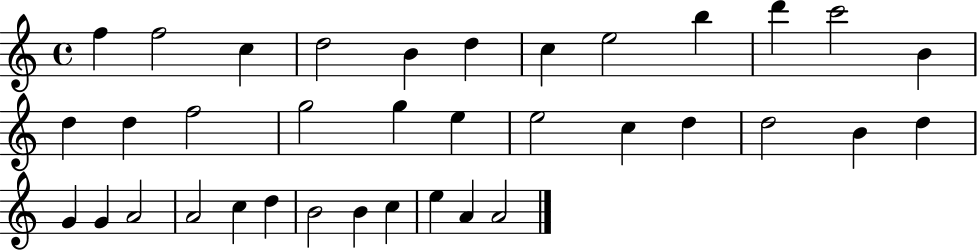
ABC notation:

X:1
T:
M:C
L:1/8
K:C
f2 f4 c2 | d4 B2 d2 | c2 e4 b2 | d'2 c'4 B2 |
d2 d2 f4 | g4 g2 e2 | e4 c2 d2 | d4 B2 d2 |
G2 G2 A4 | A4 c2 d2 | B4 B2 c2 | e2 A2 A4 |]